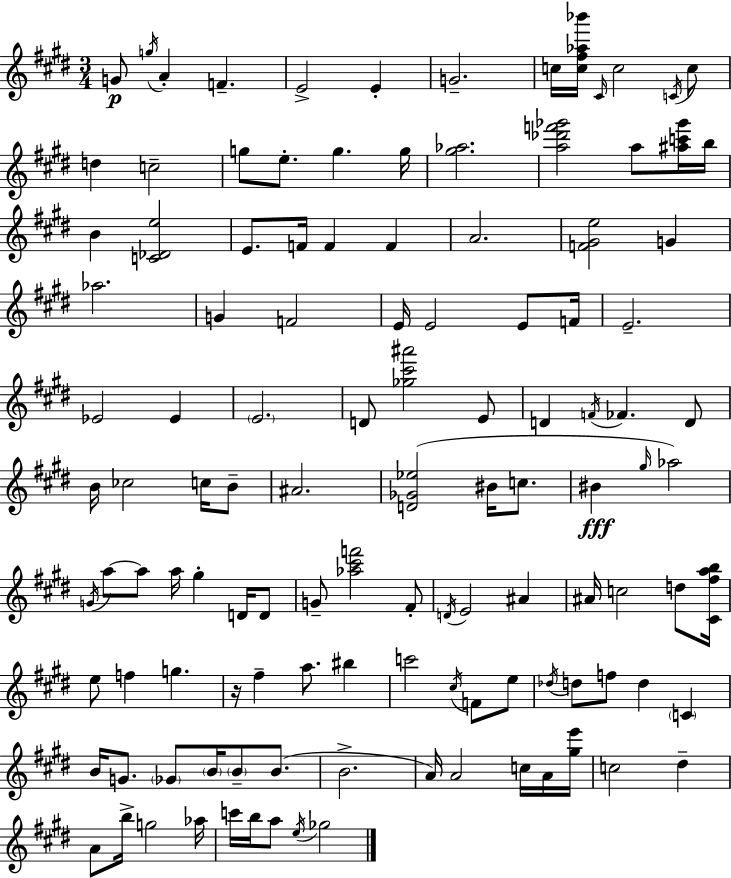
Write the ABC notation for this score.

X:1
T:
M:3/4
L:1/8
K:E
!p!=G {/=g/2} .A2 !tenuto!=F3 | !accent!E4 .E2 | !tenuto!=G6 | =c/2 [=cf_a_b']/2 {^C/2} =c4 {/=C/2} =c |
=d2 !tenuto!=c4 | =g .e3/2 =g3 =g/2 | [g_a]6 | [a_d'=f'_g']4 a [^a=c'_g']/2 b/2 |
B2 [=C_De]4 | E3/2 =F/2 =F2 =F2 | A6 | [=FGe]4 =G2 |
_a6 | =G2 =F4 | E/2 E4 E =F/2 | !tenuto!E6 |
_E4 _E2 | E6 | =D [_gc'^a']4 E | =D2 {/=F/2} _F3 =D |
B/2 _c4 =c/2 !tenuto!B | ^A6 | ([=D_G_e]4 ^B/2 =c3/2 | !fff!^B2 {g/2} _a4) |
{/=G/2} a- a a/2 .^g2 =D/2 =D | !tenuto!=G [_ac'=f']4 .^F | {/=D/2} E4 ^A2 | ^A/2 =c4 =d [^Cf=ab]/2 |
e =f2 =g3 | z/2 !tenuto!f2 a3/2 ^b2 | =c'4 {/^c/2} =F e | {/_d/2} =d =f =d2 =C2 |
B/2 =G3/2 _G B/2 !tenuto!B (B3/2 | !accent!B6 | A/2) A4 =c/2 A/2 [ge']/2 | =c4 !tenuto!d2 |
A !accent!b/2 =g4 _a/2 | =c'/2 b/2 a {/e/2} _g4 |]